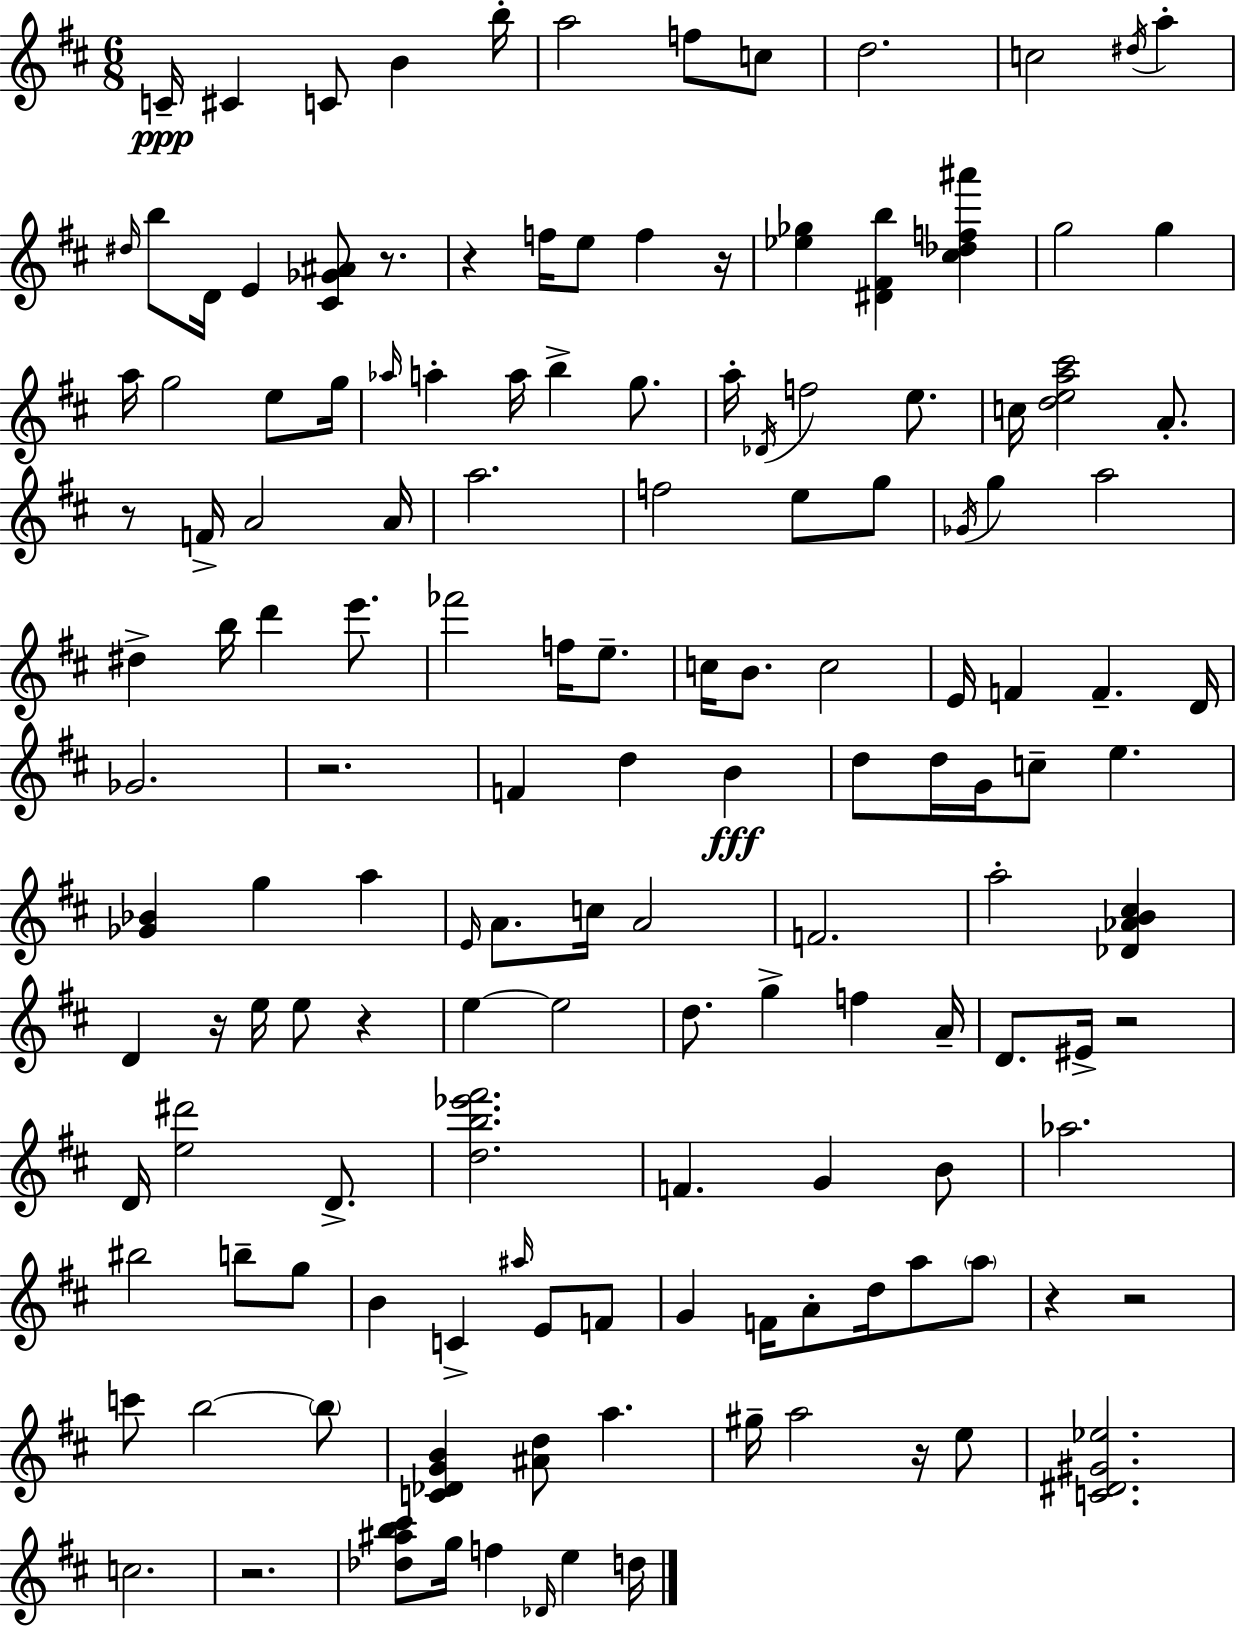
{
  \clef treble
  \numericTimeSignature
  \time 6/8
  \key d \major
  c'16--\ppp cis'4 c'8 b'4 b''16-. | a''2 f''8 c''8 | d''2. | c''2 \acciaccatura { dis''16 } a''4-. | \break \grace { dis''16 } b''8 d'16 e'4 <cis' ges' ais'>8 r8. | r4 f''16 e''8 f''4 r16 | <ees'' ges''>4 <dis' fis' b''>4 <cis'' des'' f'' ais'''>4 | g''2 g''4 | \break a''16 g''2 e''8 g''16 | \grace { aes''16 } a''4-. a''16 b''4-> g''8. | a''16-. \acciaccatura { des'16 } f''2 e''8. | c''16 <d'' e'' a'' cis'''>2 a'8.-. | \break r8 f'16-> a'2 a'16 | a''2. | f''2 e''8 g''8 | \acciaccatura { ges'16 } g''4 a''2 | \break dis''4-> b''16 d'''4 e'''8. | fes'''2 f''16 e''8.-- | c''16 b'8. c''2 | e'16 f'4 f'4.-- d'16 | \break ges'2. | r2. | f'4 d''4 b'4\fff | d''8 d''16 g'16 c''8-- e''4. | \break <ges' bes'>4 g''4 a''4 | \grace { e'16 } a'8. c''16 a'2 | f'2. | a''2-. <des' aes' b' cis''>4 | \break d'4 r16 e''16 e''8 r4 | e''4~ e''2 | d''8. g''4-> f''4 a'16-- | d'8. eis'16-> r2 | \break d'16 <e'' dis'''>2 d'8.-> | <d'' b'' ees''' fis'''>2. | f'4. g'4 b'8 | aes''2. | \break bis''2 b''8-- g''8 | b'4 c'4-> \grace { ais''16 } e'8 f'8 | g'4 f'16 a'8-. d''16 a''8 \parenthesize a''8 | r4 r2 | \break c'''8 b''2~ \parenthesize b''8 | <c' des' g' b'>4 <ais' d''>8 a''4. | gis''16-- a''2 r16 e''8 | <c' dis' gis' ees''>2. | \break c''2. | r2. | <des'' ais'' b'' cis'''>8 g''16 f''4 \grace { des'16 } e''4 d''16 | \bar "|."
}